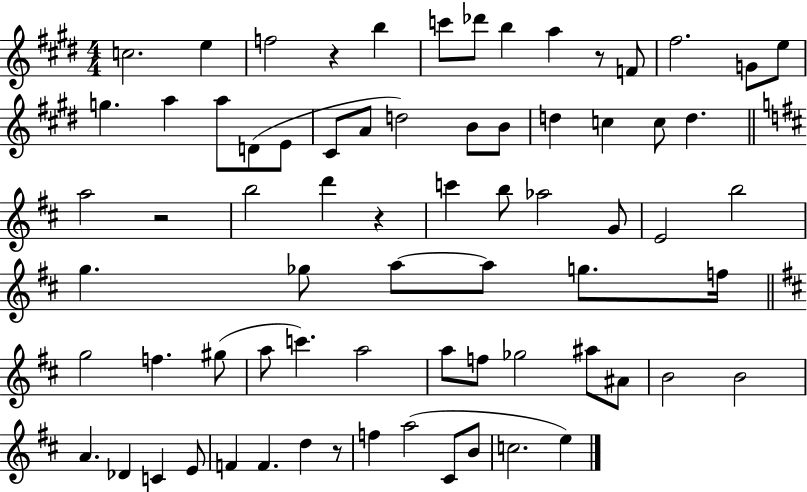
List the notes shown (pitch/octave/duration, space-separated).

C5/h. E5/q F5/h R/q B5/q C6/e Db6/e B5/q A5/q R/e F4/e F#5/h. G4/e E5/e G5/q. A5/q A5/e D4/e E4/e C#4/e A4/e D5/h B4/e B4/e D5/q C5/q C5/e D5/q. A5/h R/h B5/h D6/q R/q C6/q B5/e Ab5/h G4/e E4/h B5/h G5/q. Gb5/e A5/e A5/e G5/e. F5/s G5/h F5/q. G#5/e A5/e C6/q. A5/h A5/e F5/e Gb5/h A#5/e A#4/e B4/h B4/h A4/q. Db4/q C4/q E4/e F4/q F4/q. D5/q R/e F5/q A5/h C#4/e B4/e C5/h. E5/q